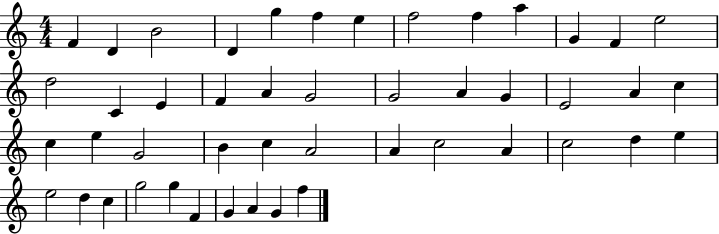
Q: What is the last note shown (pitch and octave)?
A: F5